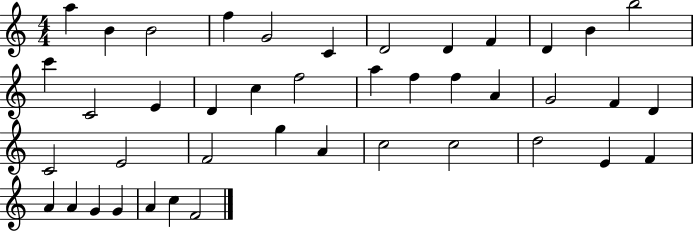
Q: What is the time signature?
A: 4/4